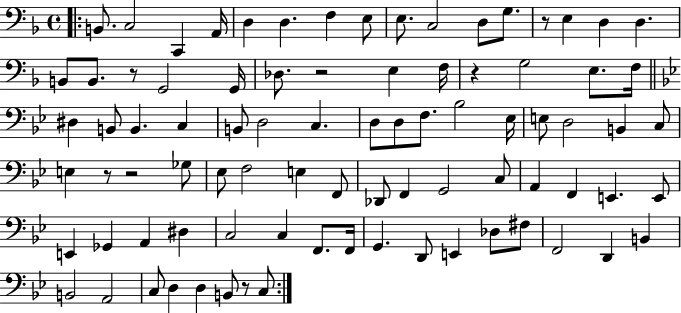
{
  \clef bass
  \time 4/4
  \defaultTimeSignature
  \key f \major
  \repeat volta 2 { \bar ".|:" b,8. c2 c,4 a,16 | d4 d4. f4 e8 | e8. c2 d8 g8. | r8 e4 d4 d4. | \break b,8 b,8. r8 g,2 g,16 | des8. r2 e4 f16 | r4 g2 e8. f16 | \bar "||" \break \key bes \major dis4 b,8 b,4. c4 | b,8 d2 c4. | d8 d8 f8. bes2 ees16 | e8 d2 b,4 c8 | \break e4 r8 r2 ges8 | ees8 f2 e4 f,8 | des,8 f,4 g,2 c8 | a,4 f,4 e,4. e,8 | \break e,4 ges,4 a,4 dis4 | c2 c4 f,8. f,16 | g,4. d,8 e,4 des8 fis8 | f,2 d,4 b,4 | \break b,2 a,2 | c8 d4 d4 b,8 r8 c8 | }
}